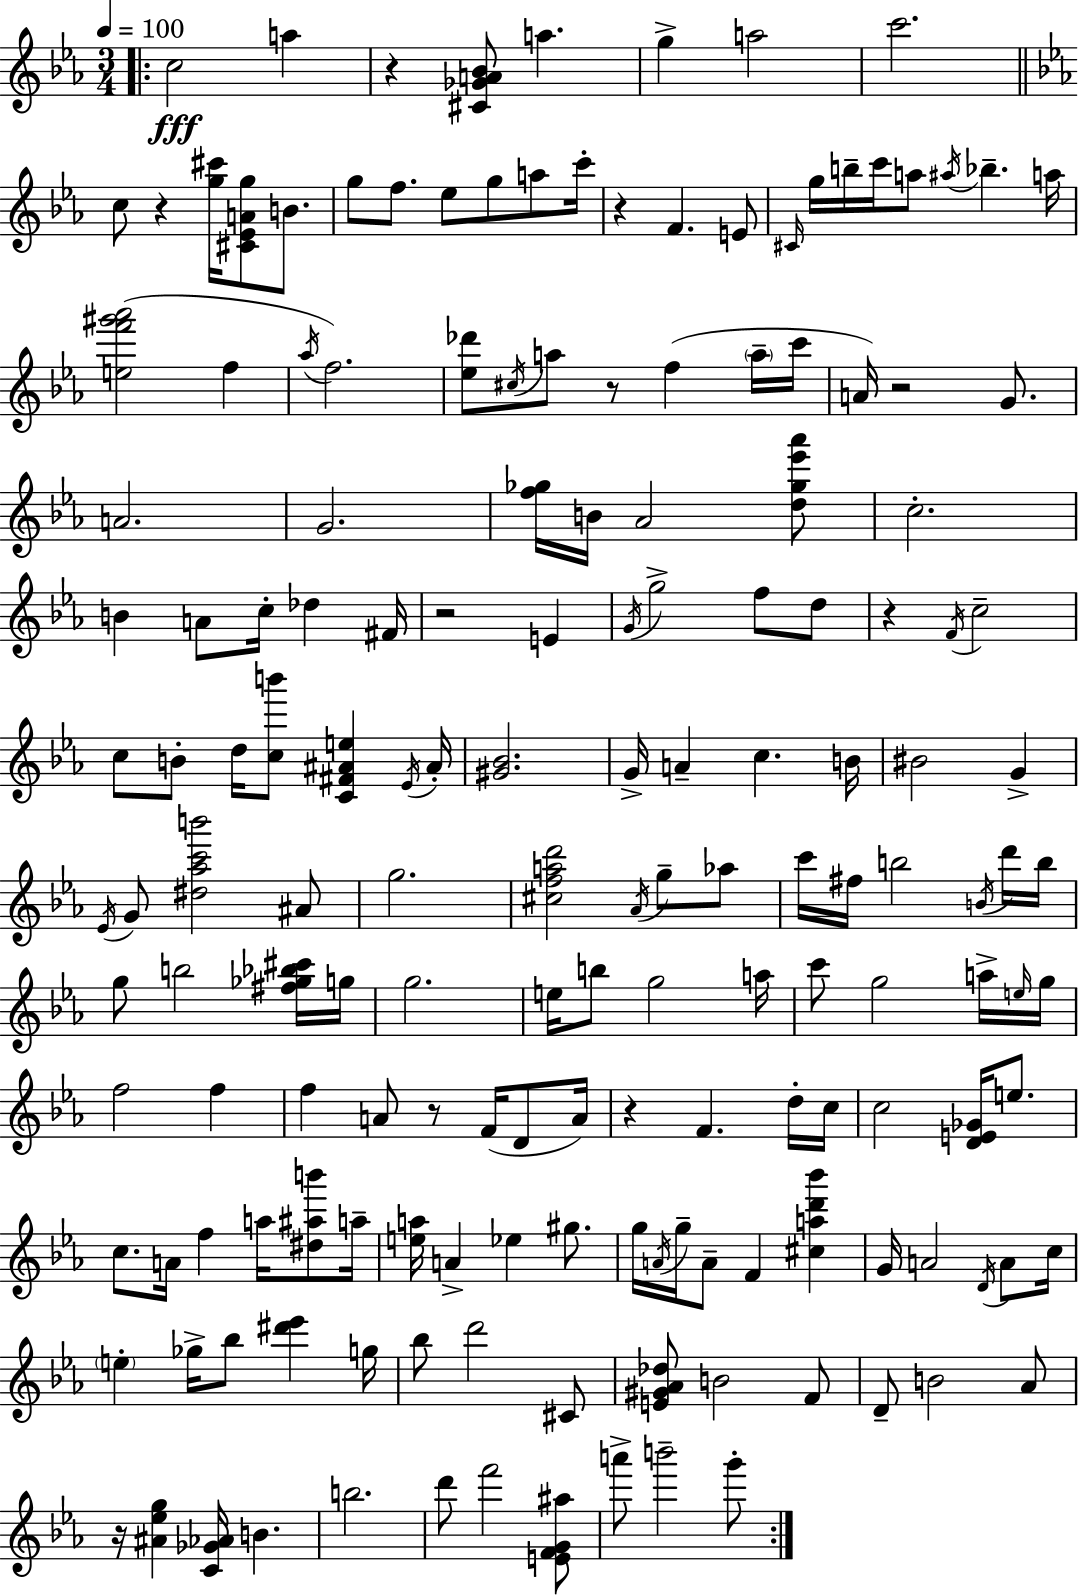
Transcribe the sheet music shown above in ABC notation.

X:1
T:
M:3/4
L:1/8
Q:1/4=100
K:Cm
|: !fff!c4 =a2 | z2 [^C_G=AB] =a3 | !accent!g2 =a4 | c'6 ||
K:Eb
c z2 [g^c']/2 [^CE=Ag] =B3/2 | g f3/2 e g =a .c'/2 | z2 F3 =E | {^C/2} g/2 !tenuto!=b/2 =c'/2 =a {/^a/2} !tenuto!_b3 =a/2 |
([=ef'^g'a']4 f2 | {/a/2} f6) | [e_d'] {/^c/2} =a z (f2 !tenuto!=a/2 =c'/2 | =A/2) z4 G3/2 |
=A6 | G6 | [f_g]/2 =B/2 A4 [d_ge'a'] | .c6 |
=B2 =A .c/2 _d2 ^F/2 | z4 =E2 | {/G/2} !accent!g4 f d | z2 {/F/2} !tenuto!c4 |
c .=B d/2 [c=b'] [C^F^A=e]2 {/_E/2} .^A/2 | [^GB]6 | !accent!G/2 !tenuto!=A2 c3 =B/2 | ^B4 !accent!G2 |
{/E/2} G [^dac'=b']4 ^A | g6 | [^cf=ad']4 {/_A/2} !tenuto!g _a | c'/2 ^f/2 =b4 {/=B/2} d'/2 =b/2 |
g =b4 [^f_g_b^c']/2 =g/2 | g6 | =e/2 =b g4 =a/2 | c' g4 !accent!=a/2 {=e/2} g/2 |
f4 f2 | f2 =A z (F/2 D =A/2) | z2 F3 .d/2 c/2 | c4 [D=E_G]/2 =e3/2 |
c3/2 =A/2 f2 =a/2 [^d^a=b'] !tenuto!=a/2 | [=e=a]/2 !accent!=A2 _e2 ^g3/2 | g/2 {/=A/2} !tenuto!g/2 !tenuto!=A F2 [^c=ad'b']2 | G/2 =A4 {/D/2} =A c/2 |
.=e2 !accent!_g/2 b [^d'_e']2 =g/2 | b d'4 ^C | [=E^GA_d] =B4 F | !tenuto!D =B4 A |
z/2 [^Aeg]2 [C_G_A]/2 =B3 | =b6 | d' f'4 [=EFG^a] | !accent!=a' !tenuto!=b'4 .g' :|